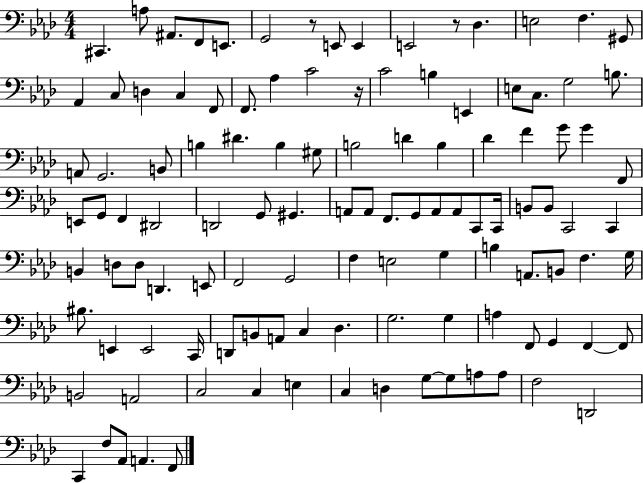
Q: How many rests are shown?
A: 3